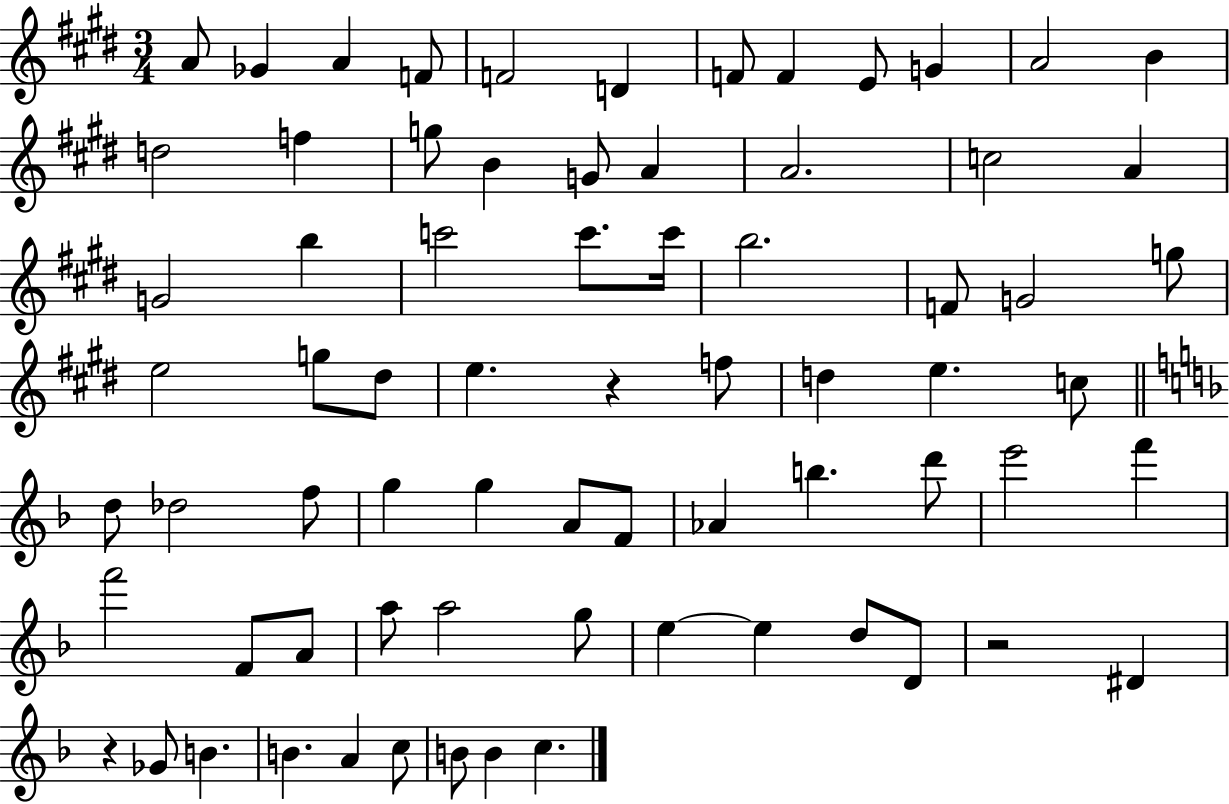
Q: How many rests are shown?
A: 3